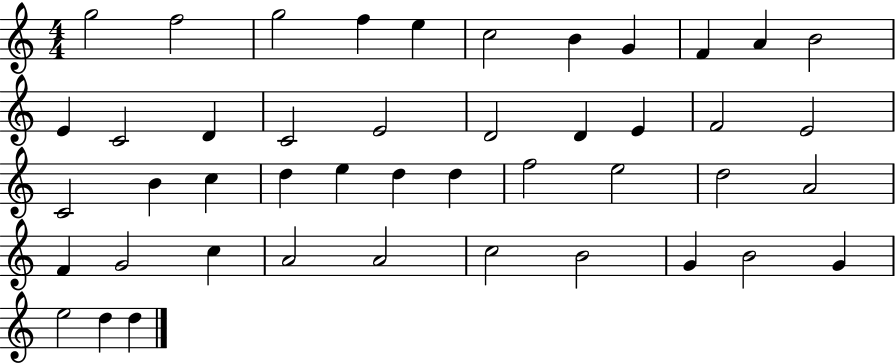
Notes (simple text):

G5/h F5/h G5/h F5/q E5/q C5/h B4/q G4/q F4/q A4/q B4/h E4/q C4/h D4/q C4/h E4/h D4/h D4/q E4/q F4/h E4/h C4/h B4/q C5/q D5/q E5/q D5/q D5/q F5/h E5/h D5/h A4/h F4/q G4/h C5/q A4/h A4/h C5/h B4/h G4/q B4/h G4/q E5/h D5/q D5/q